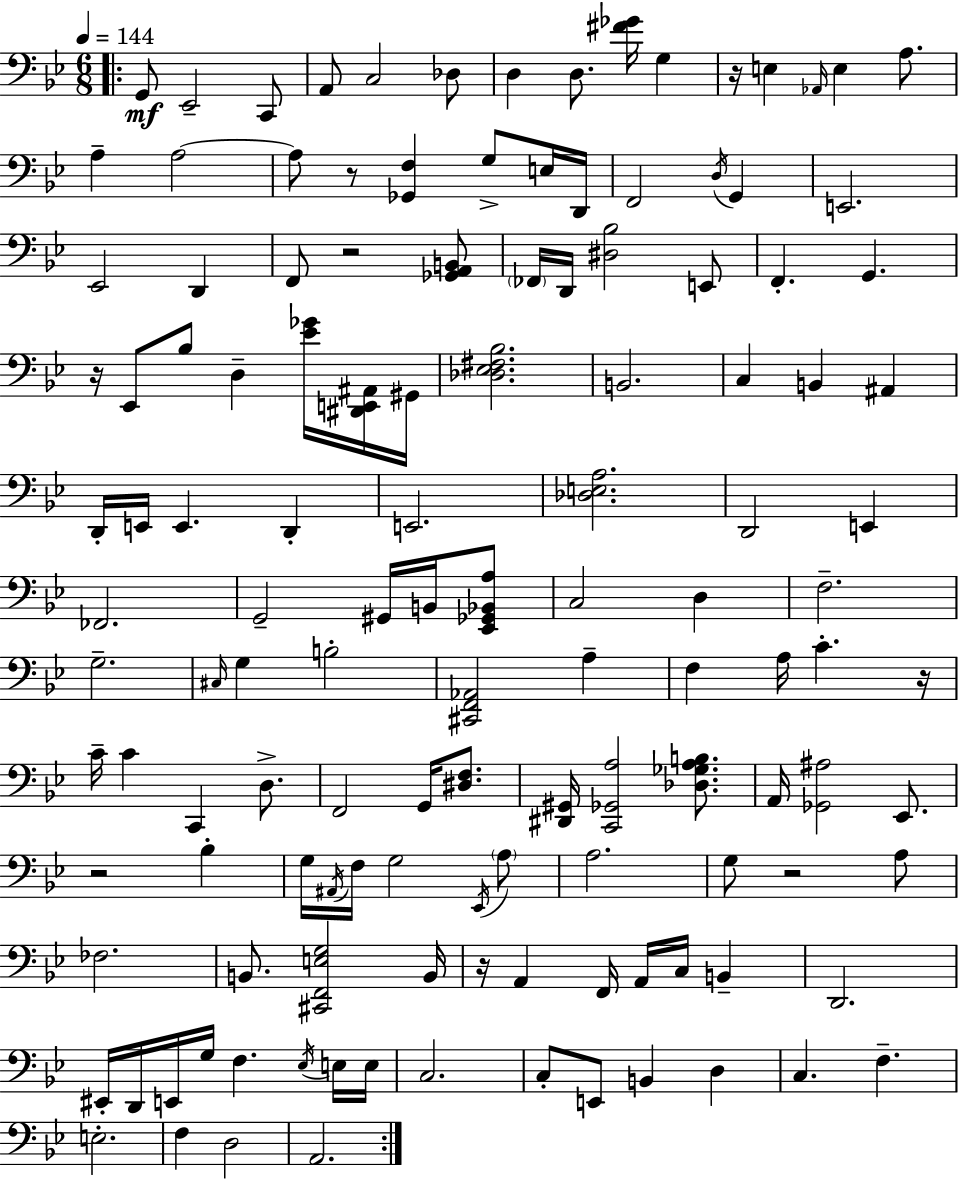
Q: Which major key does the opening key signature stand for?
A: Bb major